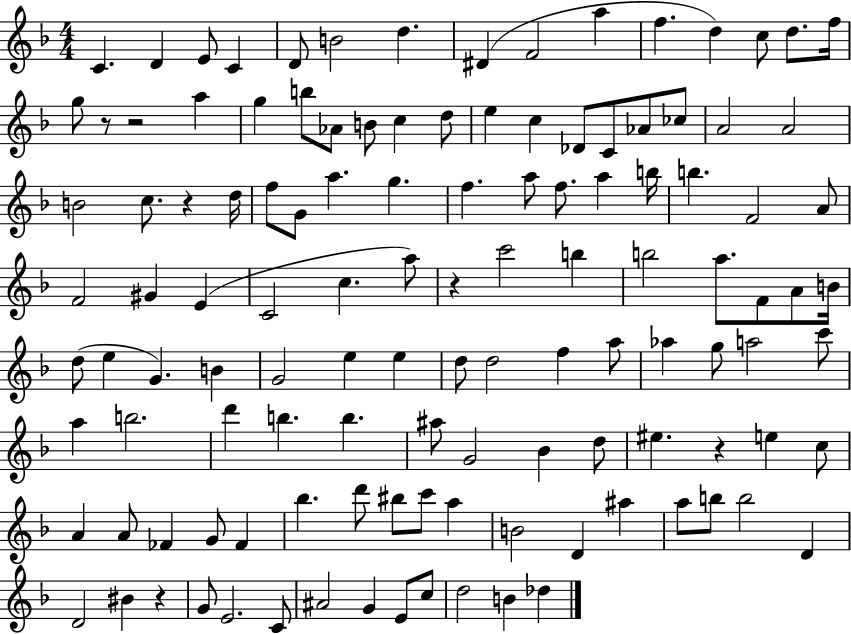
{
  \clef treble
  \numericTimeSignature
  \time 4/4
  \key f \major
  c'4. d'4 e'8 c'4 | d'8 b'2 d''4. | dis'4( f'2 a''4 | f''4. d''4) c''8 d''8. f''16 | \break g''8 r8 r2 a''4 | g''4 b''8 aes'8 b'8 c''4 d''8 | e''4 c''4 des'8 c'8 aes'8 ces''8 | a'2 a'2 | \break b'2 c''8. r4 d''16 | f''8 g'8 a''4. g''4. | f''4. a''8 f''8. a''4 b''16 | b''4. f'2 a'8 | \break f'2 gis'4 e'4( | c'2 c''4. a''8) | r4 c'''2 b''4 | b''2 a''8. f'8 a'8 b'16 | \break d''8( e''4 g'4.) b'4 | g'2 e''4 e''4 | d''8 d''2 f''4 a''8 | aes''4 g''8 a''2 c'''8 | \break a''4 b''2. | d'''4 b''4. b''4. | ais''8 g'2 bes'4 d''8 | eis''4. r4 e''4 c''8 | \break a'4 a'8 fes'4 g'8 fes'4 | bes''4. d'''8 bis''8 c'''8 a''4 | b'2 d'4 ais''4 | a''8 b''8 b''2 d'4 | \break d'2 bis'4 r4 | g'8 e'2. c'8 | ais'2 g'4 e'8 c''8 | d''2 b'4 des''4 | \break \bar "|."
}